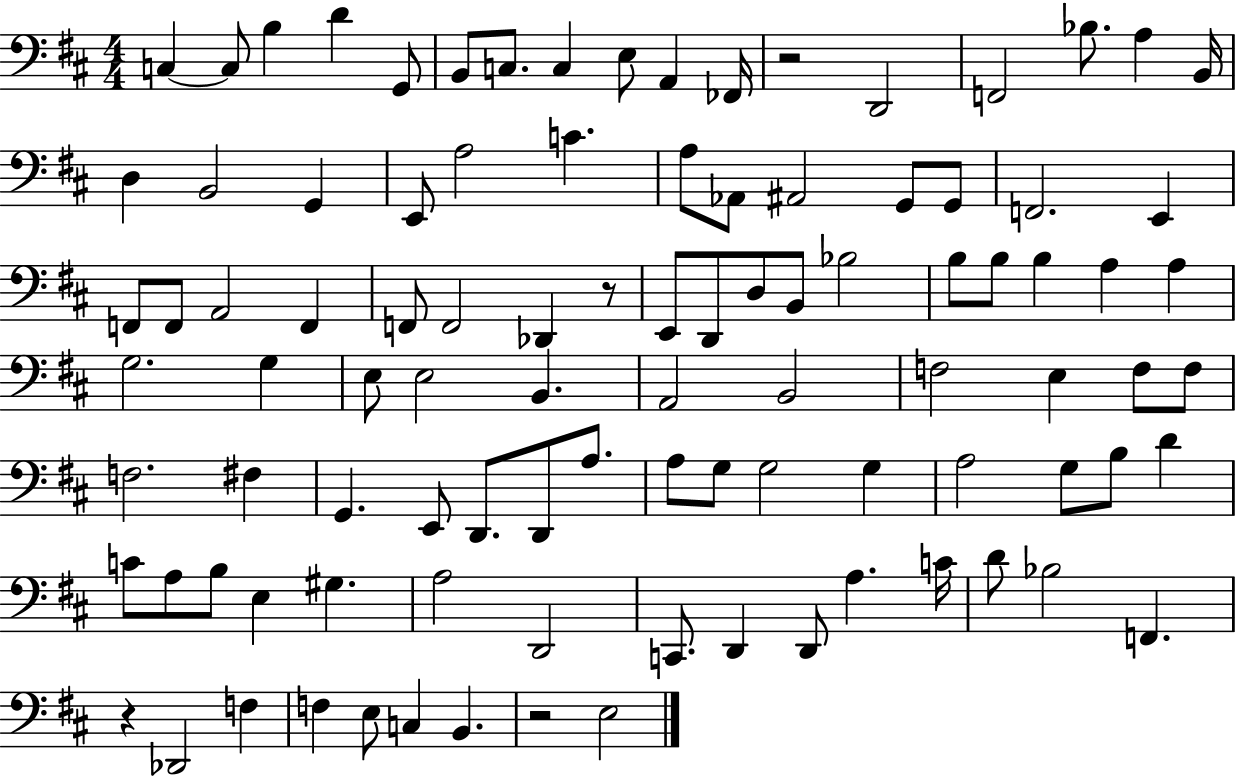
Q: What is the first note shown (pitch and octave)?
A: C3